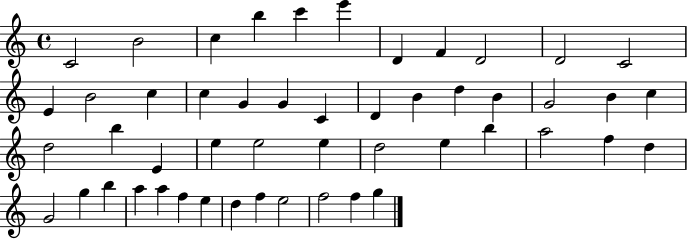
{
  \clef treble
  \time 4/4
  \defaultTimeSignature
  \key c \major
  c'2 b'2 | c''4 b''4 c'''4 e'''4 | d'4 f'4 d'2 | d'2 c'2 | \break e'4 b'2 c''4 | c''4 g'4 g'4 c'4 | d'4 b'4 d''4 b'4 | g'2 b'4 c''4 | \break d''2 b''4 e'4 | e''4 e''2 e''4 | d''2 e''4 b''4 | a''2 f''4 d''4 | \break g'2 g''4 b''4 | a''4 a''4 f''4 e''4 | d''4 f''4 e''2 | f''2 f''4 g''4 | \break \bar "|."
}